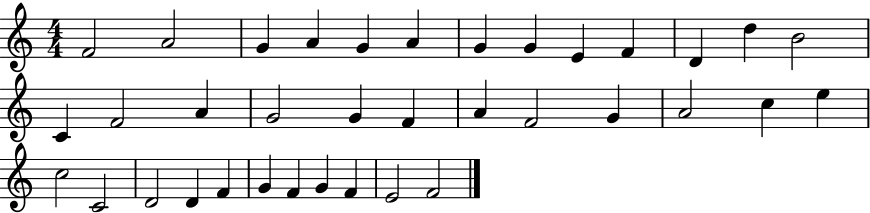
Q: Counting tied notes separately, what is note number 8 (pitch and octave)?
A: G4